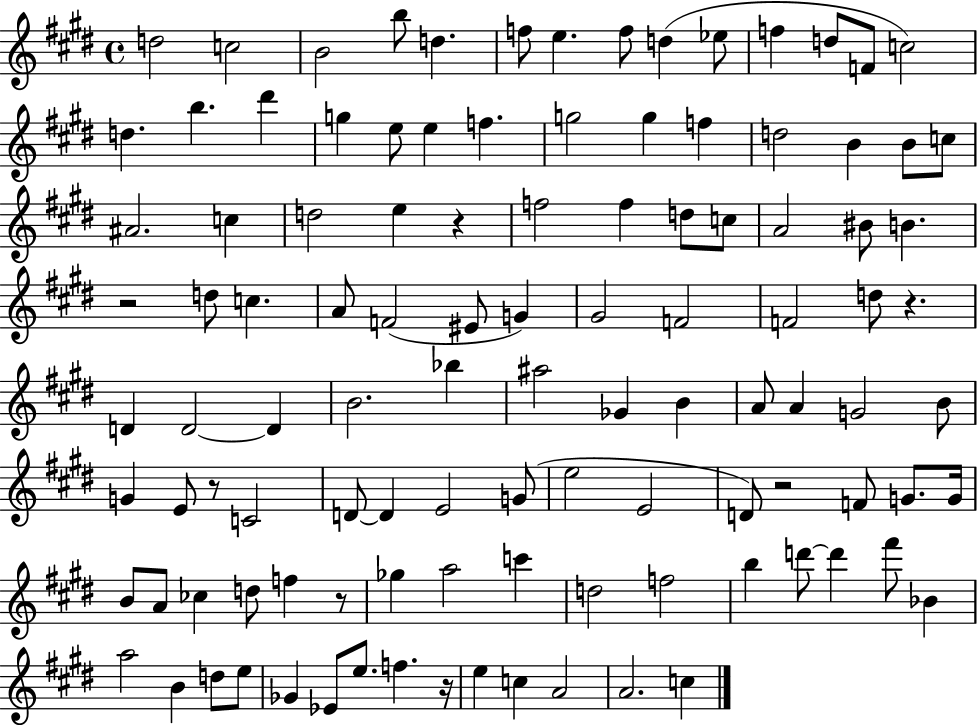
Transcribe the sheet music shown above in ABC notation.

X:1
T:
M:C
L:1/8
K:E
=d4 =c4 | B4 b =d3 | =f e3 =f (=d2 _e | =f2 =d =F =c4) |
=d3 b3 ^d'2 | =g2 e e2 =f3 | =g4 =g2 =f2 | =d4 B2 B =c |
^A6 =c2 | =d4 e2 z2 | =f4 =f2 =d =c | A4 ^B =B3 |
z4 =d =c3 | A (=F4 ^E =G2) | G4 =F4 | =F4 =d z3 |
=D2 =D4- =D2 | B6 _b2 | ^a4 _G2 B2 | A A2 =G4 B |
=G2 E z =C4 | =D- =D2 E4 (=G | e4 E4 | =D) z4 =F =G3/2 =G/2 |
B A _c2 =d =f2 z | _g2 a4 =c'2 | =d4 =f4 | b2 =d'- =d'2 f' _B2 |
a4 B2 =d e | _G2 _E =e3/2 =f3 z/2 | e2 =c2 A4 | A6 =c2 |]